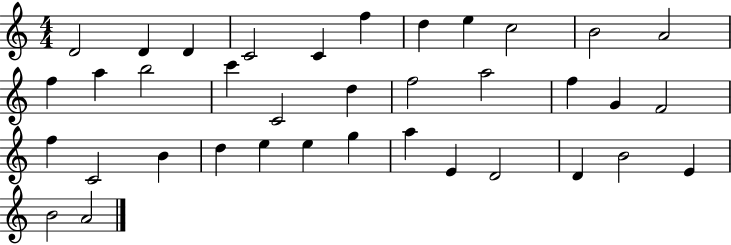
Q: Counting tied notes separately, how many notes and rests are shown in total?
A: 37